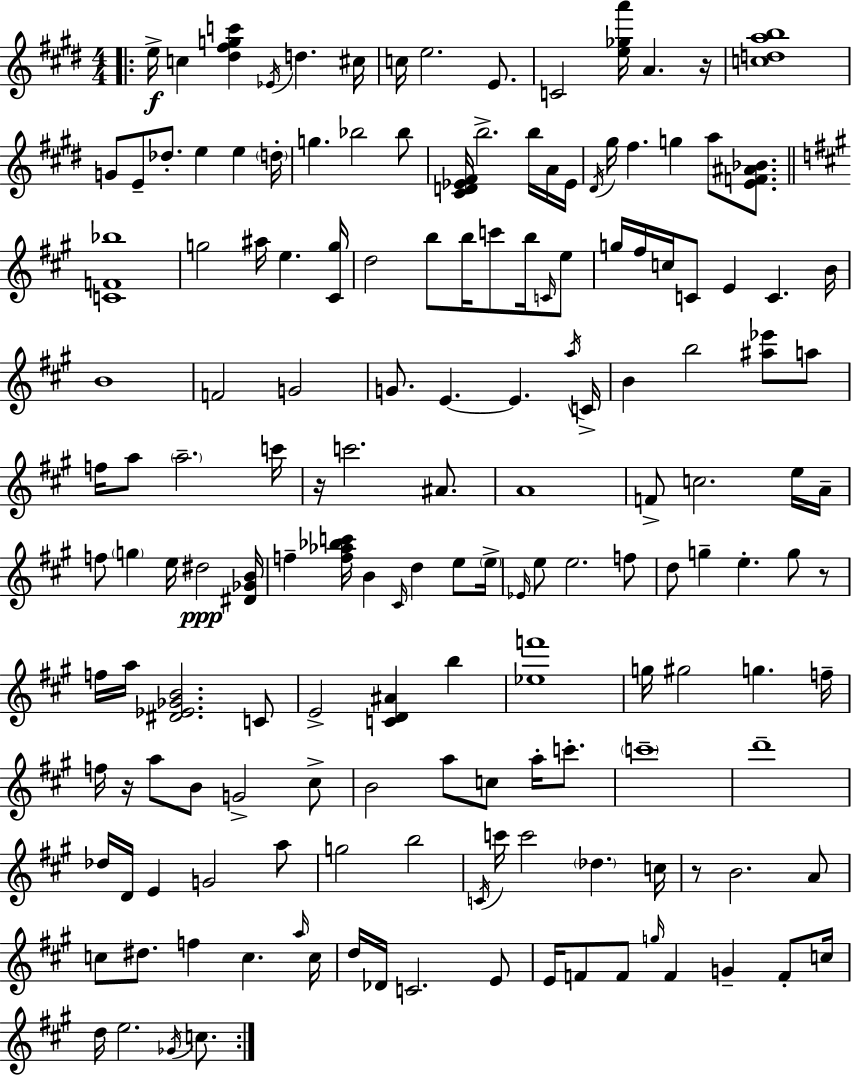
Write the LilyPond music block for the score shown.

{
  \clef treble
  \numericTimeSignature
  \time 4/4
  \key e \major
  \repeat volta 2 { \bar ".|:" e''16->\f c''4 <dis'' fis'' g'' c'''>4 \acciaccatura { ees'16 } d''4. cis''16 | c''16 e''2. e'8. | c'2 <e'' ges'' a'''>16 a'4. r16 | <c'' d'' a'' b''>1 | \break g'8 e'8-- des''8.-. e''4 e''4 \parenthesize d''16-. | g''4. bes''2 bes''8 | <cis' d' ees' fis'>16 b''2.-> b''16 a'16 ees'16 | \acciaccatura { dis'16 } gis''16 fis''4. g''4 a''8 <e' f' ais' bes'>8. | \break \bar "||" \break \key a \major <c' f' bes''>1 | g''2 ais''16 e''4. <cis' g''>16 | d''2 b''8 b''16 c'''8 b''16 \grace { c'16 } e''8 | g''16 fis''16 c''16 c'8 e'4 c'4. b'16 | \break b'1 | f'2 g'2 | g'8. e'4.~ e'4. \acciaccatura { a''16 } c'16-> | b'4 b''2 <ais'' ees'''>8 a''8 | \break f''16 a''8 \parenthesize a''2.-- c'''16 | r16 c'''2. ais'8. | a'1 | f'8-> c''2. e''16 a'16-- | \break f''8 \parenthesize g''4 e''16 dis''2\ppp <dis' ges' b'>16 | f''4-- <f'' aes'' bes'' c'''>16 b'4 \grace { cis'16 } d''4 e''8 \parenthesize e''16-> | \grace { ees'16 } e''8 e''2. f''8 | d''8 g''4-- e''4.-. g''8 r8 | \break f''16 a''16 <dis' ees' ges' b'>2. c'8 | e'2-> <c' d' ais'>4 b''4 | <ees'' f'''>1 | g''16 gis''2 g''4. f''16-- | \break f''16 r16 a''8 b'8 g'2-> cis''8-> | b'2 a''8 c''8 a''16-. c'''8.-. | \parenthesize c'''1-- | d'''1-- | \break des''16 d'16 e'4 g'2 a''8 | g''2 b''2 | \acciaccatura { c'16 } c'''16 c'''2 \parenthesize des''4. c''16 | r8 b'2. a'8 | \break c''8 dis''8. f''4 c''4. \grace { a''16 } c''16 | d''16 des'16 c'2. e'8 | e'16 f'8 f'8 \grace { g''16 } f'4 g'4-- f'8-. c''16 | d''16 e''2. \acciaccatura { ges'16 } c''8. | \break }
}